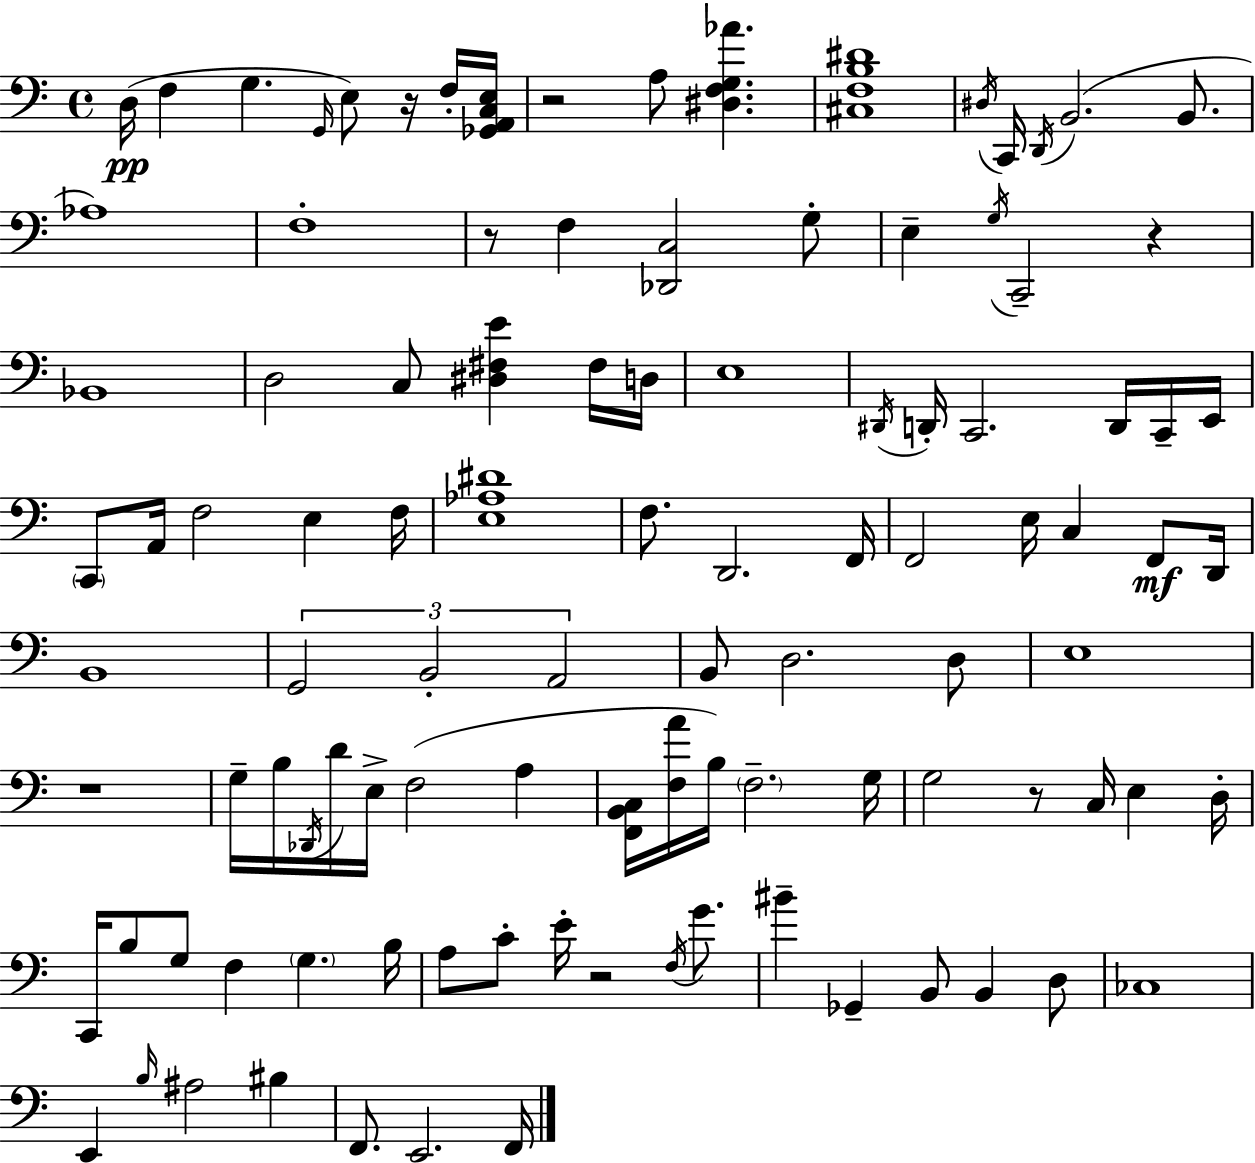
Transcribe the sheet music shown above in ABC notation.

X:1
T:
M:C
L:1/8
K:C clef=bass
(!pp!D,/2 F,2 G,3 {G,,/2} E,) z/2 .F,/2 [_G,,A,,C,E,]/2 | z4 A, [^D,F,G,_A]3 | [^C,F,B,^D]8 | {/^D,/2} C,,/2 {/=D,,/2} (B,,6 B,,3/2 |
_A,8) | .F,8 | z F,2 [_D,,C,]4 .G, | !tenuto!E,2 {/G,/2} !tenuto!C,,4 z2 |
_B,,8 | D,4 C, [^D,^F,E]2 ^F,/2 =D,/2 | E,8 | {/^D,,/2} .=D,,/2 C,,6 =D,,/2 !tenuto!C,,/2 E,,/2 |
C,, A,,/2 F,4 E,2 F,/2 | [E,_A,^D]8 | F,3/2 D,,6 F,,/2 | F,,4 E,/2 C,2 !mf!F,, D,,/2 |
B,,8 | (3G,,4 .B,,4 A,,4 | B,, D,6 D, | E,8 |
z8 | !tenuto!G,/2 B,/2 {/_D,,/2} =D/2 !accent!E,/2 (F,4 A,2 | [F,,B,,C,]/2 [F,A]/2 B,/2) !tenuto!F,6 G,/2 | G,4 z C,/2 E,2 .D,/2 |
C,,/2 B, G, F,2 G,3 B,/2 | A, .C .E/2 z4 {/F,/2} G3/2 | !tenuto!^B2 !tenuto!_G,,2 =B,, =B,,2 D, | _C,8 |
E,,2 {B,/2} ^A,4 ^B,2 | F,,3/2 E,,6 F,,/2 |]